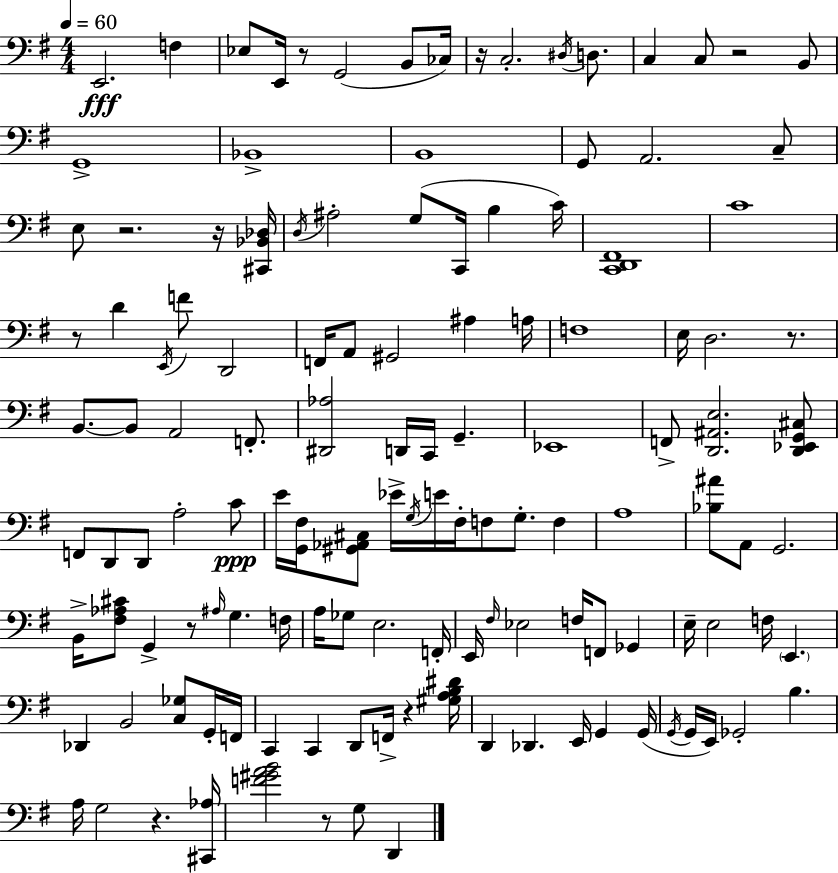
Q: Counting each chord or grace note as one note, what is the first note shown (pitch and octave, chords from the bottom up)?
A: E2